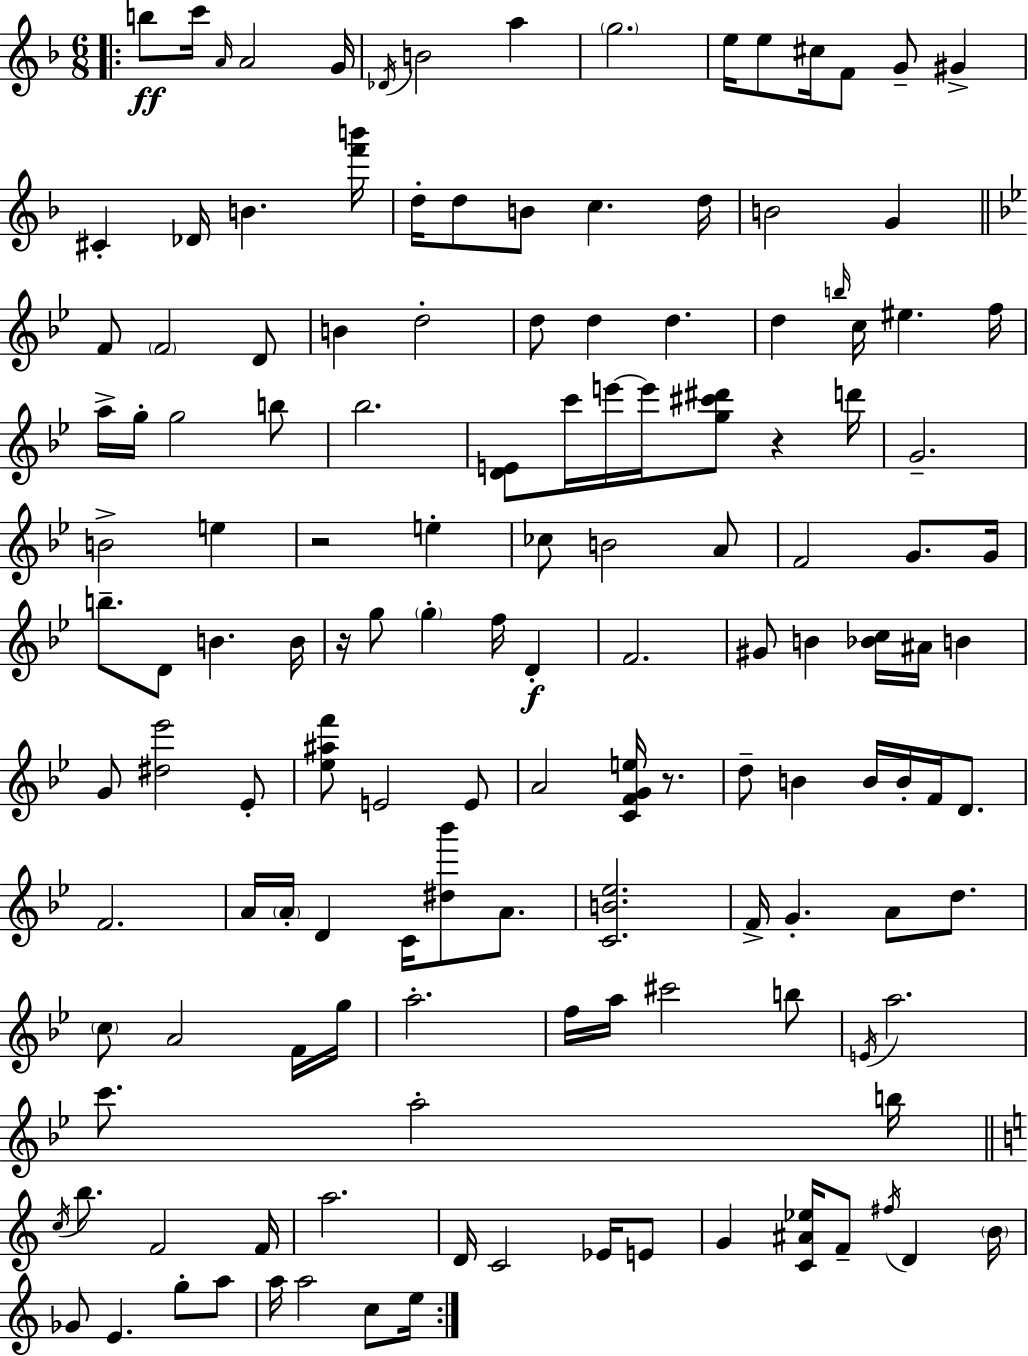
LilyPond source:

{
  \clef treble
  \numericTimeSignature
  \time 6/8
  \key d \minor
  \repeat volta 2 { \bar ".|:" b''8\ff c'''16 \grace { a'16 } a'2 g'16 | \acciaccatura { des'16 } b'2 a''4 | \parenthesize g''2. | e''16 e''8 cis''16 f'8 g'8-- gis'4-> | \break cis'4-. des'16 b'4. <f''' b'''>16 | d''16-. d''8 b'8 c''4. d''16 | b'2 g'4 | \bar "||" \break \key g \minor f'8 \parenthesize f'2 d'8 | b'4 d''2-. | d''8 d''4 d''4. | d''4 \grace { b''16 } c''16 eis''4. f''16 | \break a''16-> g''16-. g''2 b''8 | bes''2. | <d' e'>8 c'''16 e'''16~ e'''16 <g'' cis''' dis'''>8 r4 d'''16 | g'2.-- | \break b'2-> e''4 | r2 e''4-. | ces''8 b'2 a'8 | f'2 g'8. g'16 | \break b''8.-- d'8 b'4. b'16 | r16 g''8 \parenthesize g''4-. f''16 d'4-.\f | f'2. | gis'8 b'4 <bes' c''>16 ais'16 b'4 | \break g'8 <dis'' ees'''>2 ees'8-. | <ees'' ais'' f'''>8 e'2 e'8 | a'2 <c' f' g' e''>16 r8. | d''8-- b'4 b'16 b'16-. f'16 d'8. | \break f'2. | a'16 \parenthesize a'16-. d'4 c'16 <dis'' bes'''>8 a'8. | <c' b' ees''>2. | f'16-> g'4.-. a'8 d''8. | \break \parenthesize c''8 a'2 f'16 g''16 | a''2.-. | f''16 a''16 cis'''2 b''8 | \acciaccatura { e'16 } a''2. | \break c'''8. a''2-. b''16 | \bar "||" \break \key c \major \acciaccatura { c''16 } b''8. f'2 f'16 | a''2. | d'16 c'2 ees'16 e'8 | g'4 <c' ais' ees''>16 f'8-- \acciaccatura { fis''16 } d'4 \parenthesize b'16 | \break ges'8 e'4. g''8-. a''8 | a''16 a''2 c''8 e''16 | }
}